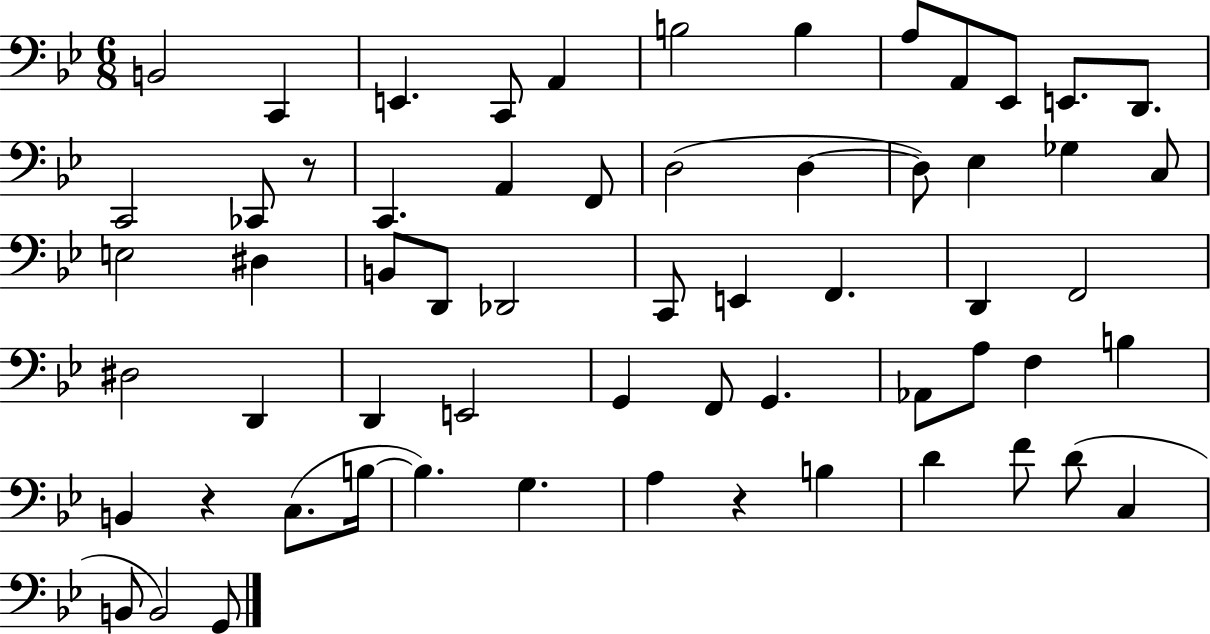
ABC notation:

X:1
T:
M:6/8
L:1/8
K:Bb clef=bass
=B,,4 C,,2 | =E,,3 C,, A,,2 | =B,4 =B,2 | A, A,, E,, =E,,3/2 D,,3/2 |
C,,4 _C,, z | C,,3 A,,2 F,, | (D,4 D,2- | D,) E,2 _G,2 C, |
=E,4 ^D,2 | =B,, D,, _D,,4 | C,, =E,,2 F,,3 | D,,2 F,,4 |
^D,4 =D,,2 | D,,2 =E,,4 | G,,2 F,, G,,3 | _A,, =A, F,2 =B,2 |
=B,,2 z2 (C,3/2 =B,/2- | =B,3) G,3 | A,2 z2 =B,2 | D2 F (D C,2 |
=B,, =B,,4) G,, |]